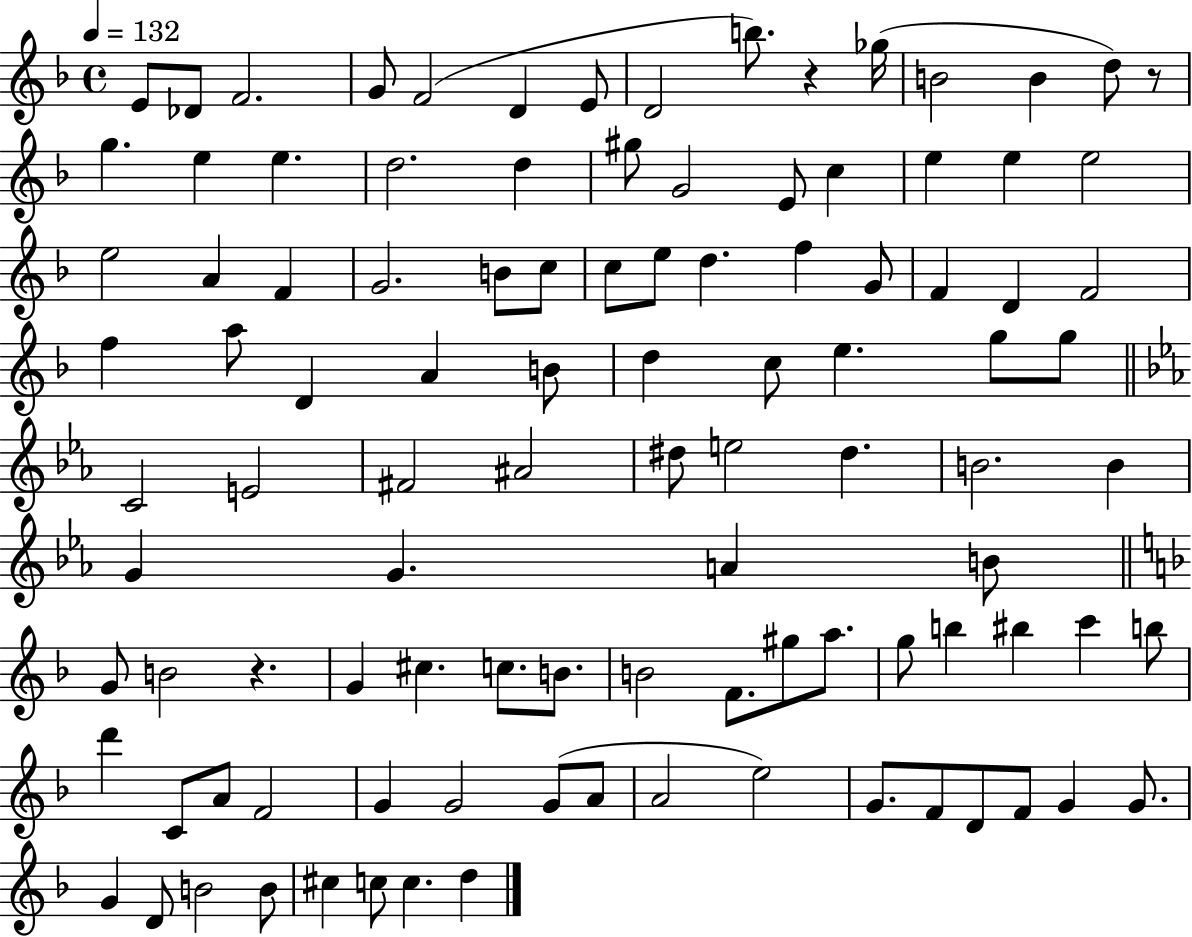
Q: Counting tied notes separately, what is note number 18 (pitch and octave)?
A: D5